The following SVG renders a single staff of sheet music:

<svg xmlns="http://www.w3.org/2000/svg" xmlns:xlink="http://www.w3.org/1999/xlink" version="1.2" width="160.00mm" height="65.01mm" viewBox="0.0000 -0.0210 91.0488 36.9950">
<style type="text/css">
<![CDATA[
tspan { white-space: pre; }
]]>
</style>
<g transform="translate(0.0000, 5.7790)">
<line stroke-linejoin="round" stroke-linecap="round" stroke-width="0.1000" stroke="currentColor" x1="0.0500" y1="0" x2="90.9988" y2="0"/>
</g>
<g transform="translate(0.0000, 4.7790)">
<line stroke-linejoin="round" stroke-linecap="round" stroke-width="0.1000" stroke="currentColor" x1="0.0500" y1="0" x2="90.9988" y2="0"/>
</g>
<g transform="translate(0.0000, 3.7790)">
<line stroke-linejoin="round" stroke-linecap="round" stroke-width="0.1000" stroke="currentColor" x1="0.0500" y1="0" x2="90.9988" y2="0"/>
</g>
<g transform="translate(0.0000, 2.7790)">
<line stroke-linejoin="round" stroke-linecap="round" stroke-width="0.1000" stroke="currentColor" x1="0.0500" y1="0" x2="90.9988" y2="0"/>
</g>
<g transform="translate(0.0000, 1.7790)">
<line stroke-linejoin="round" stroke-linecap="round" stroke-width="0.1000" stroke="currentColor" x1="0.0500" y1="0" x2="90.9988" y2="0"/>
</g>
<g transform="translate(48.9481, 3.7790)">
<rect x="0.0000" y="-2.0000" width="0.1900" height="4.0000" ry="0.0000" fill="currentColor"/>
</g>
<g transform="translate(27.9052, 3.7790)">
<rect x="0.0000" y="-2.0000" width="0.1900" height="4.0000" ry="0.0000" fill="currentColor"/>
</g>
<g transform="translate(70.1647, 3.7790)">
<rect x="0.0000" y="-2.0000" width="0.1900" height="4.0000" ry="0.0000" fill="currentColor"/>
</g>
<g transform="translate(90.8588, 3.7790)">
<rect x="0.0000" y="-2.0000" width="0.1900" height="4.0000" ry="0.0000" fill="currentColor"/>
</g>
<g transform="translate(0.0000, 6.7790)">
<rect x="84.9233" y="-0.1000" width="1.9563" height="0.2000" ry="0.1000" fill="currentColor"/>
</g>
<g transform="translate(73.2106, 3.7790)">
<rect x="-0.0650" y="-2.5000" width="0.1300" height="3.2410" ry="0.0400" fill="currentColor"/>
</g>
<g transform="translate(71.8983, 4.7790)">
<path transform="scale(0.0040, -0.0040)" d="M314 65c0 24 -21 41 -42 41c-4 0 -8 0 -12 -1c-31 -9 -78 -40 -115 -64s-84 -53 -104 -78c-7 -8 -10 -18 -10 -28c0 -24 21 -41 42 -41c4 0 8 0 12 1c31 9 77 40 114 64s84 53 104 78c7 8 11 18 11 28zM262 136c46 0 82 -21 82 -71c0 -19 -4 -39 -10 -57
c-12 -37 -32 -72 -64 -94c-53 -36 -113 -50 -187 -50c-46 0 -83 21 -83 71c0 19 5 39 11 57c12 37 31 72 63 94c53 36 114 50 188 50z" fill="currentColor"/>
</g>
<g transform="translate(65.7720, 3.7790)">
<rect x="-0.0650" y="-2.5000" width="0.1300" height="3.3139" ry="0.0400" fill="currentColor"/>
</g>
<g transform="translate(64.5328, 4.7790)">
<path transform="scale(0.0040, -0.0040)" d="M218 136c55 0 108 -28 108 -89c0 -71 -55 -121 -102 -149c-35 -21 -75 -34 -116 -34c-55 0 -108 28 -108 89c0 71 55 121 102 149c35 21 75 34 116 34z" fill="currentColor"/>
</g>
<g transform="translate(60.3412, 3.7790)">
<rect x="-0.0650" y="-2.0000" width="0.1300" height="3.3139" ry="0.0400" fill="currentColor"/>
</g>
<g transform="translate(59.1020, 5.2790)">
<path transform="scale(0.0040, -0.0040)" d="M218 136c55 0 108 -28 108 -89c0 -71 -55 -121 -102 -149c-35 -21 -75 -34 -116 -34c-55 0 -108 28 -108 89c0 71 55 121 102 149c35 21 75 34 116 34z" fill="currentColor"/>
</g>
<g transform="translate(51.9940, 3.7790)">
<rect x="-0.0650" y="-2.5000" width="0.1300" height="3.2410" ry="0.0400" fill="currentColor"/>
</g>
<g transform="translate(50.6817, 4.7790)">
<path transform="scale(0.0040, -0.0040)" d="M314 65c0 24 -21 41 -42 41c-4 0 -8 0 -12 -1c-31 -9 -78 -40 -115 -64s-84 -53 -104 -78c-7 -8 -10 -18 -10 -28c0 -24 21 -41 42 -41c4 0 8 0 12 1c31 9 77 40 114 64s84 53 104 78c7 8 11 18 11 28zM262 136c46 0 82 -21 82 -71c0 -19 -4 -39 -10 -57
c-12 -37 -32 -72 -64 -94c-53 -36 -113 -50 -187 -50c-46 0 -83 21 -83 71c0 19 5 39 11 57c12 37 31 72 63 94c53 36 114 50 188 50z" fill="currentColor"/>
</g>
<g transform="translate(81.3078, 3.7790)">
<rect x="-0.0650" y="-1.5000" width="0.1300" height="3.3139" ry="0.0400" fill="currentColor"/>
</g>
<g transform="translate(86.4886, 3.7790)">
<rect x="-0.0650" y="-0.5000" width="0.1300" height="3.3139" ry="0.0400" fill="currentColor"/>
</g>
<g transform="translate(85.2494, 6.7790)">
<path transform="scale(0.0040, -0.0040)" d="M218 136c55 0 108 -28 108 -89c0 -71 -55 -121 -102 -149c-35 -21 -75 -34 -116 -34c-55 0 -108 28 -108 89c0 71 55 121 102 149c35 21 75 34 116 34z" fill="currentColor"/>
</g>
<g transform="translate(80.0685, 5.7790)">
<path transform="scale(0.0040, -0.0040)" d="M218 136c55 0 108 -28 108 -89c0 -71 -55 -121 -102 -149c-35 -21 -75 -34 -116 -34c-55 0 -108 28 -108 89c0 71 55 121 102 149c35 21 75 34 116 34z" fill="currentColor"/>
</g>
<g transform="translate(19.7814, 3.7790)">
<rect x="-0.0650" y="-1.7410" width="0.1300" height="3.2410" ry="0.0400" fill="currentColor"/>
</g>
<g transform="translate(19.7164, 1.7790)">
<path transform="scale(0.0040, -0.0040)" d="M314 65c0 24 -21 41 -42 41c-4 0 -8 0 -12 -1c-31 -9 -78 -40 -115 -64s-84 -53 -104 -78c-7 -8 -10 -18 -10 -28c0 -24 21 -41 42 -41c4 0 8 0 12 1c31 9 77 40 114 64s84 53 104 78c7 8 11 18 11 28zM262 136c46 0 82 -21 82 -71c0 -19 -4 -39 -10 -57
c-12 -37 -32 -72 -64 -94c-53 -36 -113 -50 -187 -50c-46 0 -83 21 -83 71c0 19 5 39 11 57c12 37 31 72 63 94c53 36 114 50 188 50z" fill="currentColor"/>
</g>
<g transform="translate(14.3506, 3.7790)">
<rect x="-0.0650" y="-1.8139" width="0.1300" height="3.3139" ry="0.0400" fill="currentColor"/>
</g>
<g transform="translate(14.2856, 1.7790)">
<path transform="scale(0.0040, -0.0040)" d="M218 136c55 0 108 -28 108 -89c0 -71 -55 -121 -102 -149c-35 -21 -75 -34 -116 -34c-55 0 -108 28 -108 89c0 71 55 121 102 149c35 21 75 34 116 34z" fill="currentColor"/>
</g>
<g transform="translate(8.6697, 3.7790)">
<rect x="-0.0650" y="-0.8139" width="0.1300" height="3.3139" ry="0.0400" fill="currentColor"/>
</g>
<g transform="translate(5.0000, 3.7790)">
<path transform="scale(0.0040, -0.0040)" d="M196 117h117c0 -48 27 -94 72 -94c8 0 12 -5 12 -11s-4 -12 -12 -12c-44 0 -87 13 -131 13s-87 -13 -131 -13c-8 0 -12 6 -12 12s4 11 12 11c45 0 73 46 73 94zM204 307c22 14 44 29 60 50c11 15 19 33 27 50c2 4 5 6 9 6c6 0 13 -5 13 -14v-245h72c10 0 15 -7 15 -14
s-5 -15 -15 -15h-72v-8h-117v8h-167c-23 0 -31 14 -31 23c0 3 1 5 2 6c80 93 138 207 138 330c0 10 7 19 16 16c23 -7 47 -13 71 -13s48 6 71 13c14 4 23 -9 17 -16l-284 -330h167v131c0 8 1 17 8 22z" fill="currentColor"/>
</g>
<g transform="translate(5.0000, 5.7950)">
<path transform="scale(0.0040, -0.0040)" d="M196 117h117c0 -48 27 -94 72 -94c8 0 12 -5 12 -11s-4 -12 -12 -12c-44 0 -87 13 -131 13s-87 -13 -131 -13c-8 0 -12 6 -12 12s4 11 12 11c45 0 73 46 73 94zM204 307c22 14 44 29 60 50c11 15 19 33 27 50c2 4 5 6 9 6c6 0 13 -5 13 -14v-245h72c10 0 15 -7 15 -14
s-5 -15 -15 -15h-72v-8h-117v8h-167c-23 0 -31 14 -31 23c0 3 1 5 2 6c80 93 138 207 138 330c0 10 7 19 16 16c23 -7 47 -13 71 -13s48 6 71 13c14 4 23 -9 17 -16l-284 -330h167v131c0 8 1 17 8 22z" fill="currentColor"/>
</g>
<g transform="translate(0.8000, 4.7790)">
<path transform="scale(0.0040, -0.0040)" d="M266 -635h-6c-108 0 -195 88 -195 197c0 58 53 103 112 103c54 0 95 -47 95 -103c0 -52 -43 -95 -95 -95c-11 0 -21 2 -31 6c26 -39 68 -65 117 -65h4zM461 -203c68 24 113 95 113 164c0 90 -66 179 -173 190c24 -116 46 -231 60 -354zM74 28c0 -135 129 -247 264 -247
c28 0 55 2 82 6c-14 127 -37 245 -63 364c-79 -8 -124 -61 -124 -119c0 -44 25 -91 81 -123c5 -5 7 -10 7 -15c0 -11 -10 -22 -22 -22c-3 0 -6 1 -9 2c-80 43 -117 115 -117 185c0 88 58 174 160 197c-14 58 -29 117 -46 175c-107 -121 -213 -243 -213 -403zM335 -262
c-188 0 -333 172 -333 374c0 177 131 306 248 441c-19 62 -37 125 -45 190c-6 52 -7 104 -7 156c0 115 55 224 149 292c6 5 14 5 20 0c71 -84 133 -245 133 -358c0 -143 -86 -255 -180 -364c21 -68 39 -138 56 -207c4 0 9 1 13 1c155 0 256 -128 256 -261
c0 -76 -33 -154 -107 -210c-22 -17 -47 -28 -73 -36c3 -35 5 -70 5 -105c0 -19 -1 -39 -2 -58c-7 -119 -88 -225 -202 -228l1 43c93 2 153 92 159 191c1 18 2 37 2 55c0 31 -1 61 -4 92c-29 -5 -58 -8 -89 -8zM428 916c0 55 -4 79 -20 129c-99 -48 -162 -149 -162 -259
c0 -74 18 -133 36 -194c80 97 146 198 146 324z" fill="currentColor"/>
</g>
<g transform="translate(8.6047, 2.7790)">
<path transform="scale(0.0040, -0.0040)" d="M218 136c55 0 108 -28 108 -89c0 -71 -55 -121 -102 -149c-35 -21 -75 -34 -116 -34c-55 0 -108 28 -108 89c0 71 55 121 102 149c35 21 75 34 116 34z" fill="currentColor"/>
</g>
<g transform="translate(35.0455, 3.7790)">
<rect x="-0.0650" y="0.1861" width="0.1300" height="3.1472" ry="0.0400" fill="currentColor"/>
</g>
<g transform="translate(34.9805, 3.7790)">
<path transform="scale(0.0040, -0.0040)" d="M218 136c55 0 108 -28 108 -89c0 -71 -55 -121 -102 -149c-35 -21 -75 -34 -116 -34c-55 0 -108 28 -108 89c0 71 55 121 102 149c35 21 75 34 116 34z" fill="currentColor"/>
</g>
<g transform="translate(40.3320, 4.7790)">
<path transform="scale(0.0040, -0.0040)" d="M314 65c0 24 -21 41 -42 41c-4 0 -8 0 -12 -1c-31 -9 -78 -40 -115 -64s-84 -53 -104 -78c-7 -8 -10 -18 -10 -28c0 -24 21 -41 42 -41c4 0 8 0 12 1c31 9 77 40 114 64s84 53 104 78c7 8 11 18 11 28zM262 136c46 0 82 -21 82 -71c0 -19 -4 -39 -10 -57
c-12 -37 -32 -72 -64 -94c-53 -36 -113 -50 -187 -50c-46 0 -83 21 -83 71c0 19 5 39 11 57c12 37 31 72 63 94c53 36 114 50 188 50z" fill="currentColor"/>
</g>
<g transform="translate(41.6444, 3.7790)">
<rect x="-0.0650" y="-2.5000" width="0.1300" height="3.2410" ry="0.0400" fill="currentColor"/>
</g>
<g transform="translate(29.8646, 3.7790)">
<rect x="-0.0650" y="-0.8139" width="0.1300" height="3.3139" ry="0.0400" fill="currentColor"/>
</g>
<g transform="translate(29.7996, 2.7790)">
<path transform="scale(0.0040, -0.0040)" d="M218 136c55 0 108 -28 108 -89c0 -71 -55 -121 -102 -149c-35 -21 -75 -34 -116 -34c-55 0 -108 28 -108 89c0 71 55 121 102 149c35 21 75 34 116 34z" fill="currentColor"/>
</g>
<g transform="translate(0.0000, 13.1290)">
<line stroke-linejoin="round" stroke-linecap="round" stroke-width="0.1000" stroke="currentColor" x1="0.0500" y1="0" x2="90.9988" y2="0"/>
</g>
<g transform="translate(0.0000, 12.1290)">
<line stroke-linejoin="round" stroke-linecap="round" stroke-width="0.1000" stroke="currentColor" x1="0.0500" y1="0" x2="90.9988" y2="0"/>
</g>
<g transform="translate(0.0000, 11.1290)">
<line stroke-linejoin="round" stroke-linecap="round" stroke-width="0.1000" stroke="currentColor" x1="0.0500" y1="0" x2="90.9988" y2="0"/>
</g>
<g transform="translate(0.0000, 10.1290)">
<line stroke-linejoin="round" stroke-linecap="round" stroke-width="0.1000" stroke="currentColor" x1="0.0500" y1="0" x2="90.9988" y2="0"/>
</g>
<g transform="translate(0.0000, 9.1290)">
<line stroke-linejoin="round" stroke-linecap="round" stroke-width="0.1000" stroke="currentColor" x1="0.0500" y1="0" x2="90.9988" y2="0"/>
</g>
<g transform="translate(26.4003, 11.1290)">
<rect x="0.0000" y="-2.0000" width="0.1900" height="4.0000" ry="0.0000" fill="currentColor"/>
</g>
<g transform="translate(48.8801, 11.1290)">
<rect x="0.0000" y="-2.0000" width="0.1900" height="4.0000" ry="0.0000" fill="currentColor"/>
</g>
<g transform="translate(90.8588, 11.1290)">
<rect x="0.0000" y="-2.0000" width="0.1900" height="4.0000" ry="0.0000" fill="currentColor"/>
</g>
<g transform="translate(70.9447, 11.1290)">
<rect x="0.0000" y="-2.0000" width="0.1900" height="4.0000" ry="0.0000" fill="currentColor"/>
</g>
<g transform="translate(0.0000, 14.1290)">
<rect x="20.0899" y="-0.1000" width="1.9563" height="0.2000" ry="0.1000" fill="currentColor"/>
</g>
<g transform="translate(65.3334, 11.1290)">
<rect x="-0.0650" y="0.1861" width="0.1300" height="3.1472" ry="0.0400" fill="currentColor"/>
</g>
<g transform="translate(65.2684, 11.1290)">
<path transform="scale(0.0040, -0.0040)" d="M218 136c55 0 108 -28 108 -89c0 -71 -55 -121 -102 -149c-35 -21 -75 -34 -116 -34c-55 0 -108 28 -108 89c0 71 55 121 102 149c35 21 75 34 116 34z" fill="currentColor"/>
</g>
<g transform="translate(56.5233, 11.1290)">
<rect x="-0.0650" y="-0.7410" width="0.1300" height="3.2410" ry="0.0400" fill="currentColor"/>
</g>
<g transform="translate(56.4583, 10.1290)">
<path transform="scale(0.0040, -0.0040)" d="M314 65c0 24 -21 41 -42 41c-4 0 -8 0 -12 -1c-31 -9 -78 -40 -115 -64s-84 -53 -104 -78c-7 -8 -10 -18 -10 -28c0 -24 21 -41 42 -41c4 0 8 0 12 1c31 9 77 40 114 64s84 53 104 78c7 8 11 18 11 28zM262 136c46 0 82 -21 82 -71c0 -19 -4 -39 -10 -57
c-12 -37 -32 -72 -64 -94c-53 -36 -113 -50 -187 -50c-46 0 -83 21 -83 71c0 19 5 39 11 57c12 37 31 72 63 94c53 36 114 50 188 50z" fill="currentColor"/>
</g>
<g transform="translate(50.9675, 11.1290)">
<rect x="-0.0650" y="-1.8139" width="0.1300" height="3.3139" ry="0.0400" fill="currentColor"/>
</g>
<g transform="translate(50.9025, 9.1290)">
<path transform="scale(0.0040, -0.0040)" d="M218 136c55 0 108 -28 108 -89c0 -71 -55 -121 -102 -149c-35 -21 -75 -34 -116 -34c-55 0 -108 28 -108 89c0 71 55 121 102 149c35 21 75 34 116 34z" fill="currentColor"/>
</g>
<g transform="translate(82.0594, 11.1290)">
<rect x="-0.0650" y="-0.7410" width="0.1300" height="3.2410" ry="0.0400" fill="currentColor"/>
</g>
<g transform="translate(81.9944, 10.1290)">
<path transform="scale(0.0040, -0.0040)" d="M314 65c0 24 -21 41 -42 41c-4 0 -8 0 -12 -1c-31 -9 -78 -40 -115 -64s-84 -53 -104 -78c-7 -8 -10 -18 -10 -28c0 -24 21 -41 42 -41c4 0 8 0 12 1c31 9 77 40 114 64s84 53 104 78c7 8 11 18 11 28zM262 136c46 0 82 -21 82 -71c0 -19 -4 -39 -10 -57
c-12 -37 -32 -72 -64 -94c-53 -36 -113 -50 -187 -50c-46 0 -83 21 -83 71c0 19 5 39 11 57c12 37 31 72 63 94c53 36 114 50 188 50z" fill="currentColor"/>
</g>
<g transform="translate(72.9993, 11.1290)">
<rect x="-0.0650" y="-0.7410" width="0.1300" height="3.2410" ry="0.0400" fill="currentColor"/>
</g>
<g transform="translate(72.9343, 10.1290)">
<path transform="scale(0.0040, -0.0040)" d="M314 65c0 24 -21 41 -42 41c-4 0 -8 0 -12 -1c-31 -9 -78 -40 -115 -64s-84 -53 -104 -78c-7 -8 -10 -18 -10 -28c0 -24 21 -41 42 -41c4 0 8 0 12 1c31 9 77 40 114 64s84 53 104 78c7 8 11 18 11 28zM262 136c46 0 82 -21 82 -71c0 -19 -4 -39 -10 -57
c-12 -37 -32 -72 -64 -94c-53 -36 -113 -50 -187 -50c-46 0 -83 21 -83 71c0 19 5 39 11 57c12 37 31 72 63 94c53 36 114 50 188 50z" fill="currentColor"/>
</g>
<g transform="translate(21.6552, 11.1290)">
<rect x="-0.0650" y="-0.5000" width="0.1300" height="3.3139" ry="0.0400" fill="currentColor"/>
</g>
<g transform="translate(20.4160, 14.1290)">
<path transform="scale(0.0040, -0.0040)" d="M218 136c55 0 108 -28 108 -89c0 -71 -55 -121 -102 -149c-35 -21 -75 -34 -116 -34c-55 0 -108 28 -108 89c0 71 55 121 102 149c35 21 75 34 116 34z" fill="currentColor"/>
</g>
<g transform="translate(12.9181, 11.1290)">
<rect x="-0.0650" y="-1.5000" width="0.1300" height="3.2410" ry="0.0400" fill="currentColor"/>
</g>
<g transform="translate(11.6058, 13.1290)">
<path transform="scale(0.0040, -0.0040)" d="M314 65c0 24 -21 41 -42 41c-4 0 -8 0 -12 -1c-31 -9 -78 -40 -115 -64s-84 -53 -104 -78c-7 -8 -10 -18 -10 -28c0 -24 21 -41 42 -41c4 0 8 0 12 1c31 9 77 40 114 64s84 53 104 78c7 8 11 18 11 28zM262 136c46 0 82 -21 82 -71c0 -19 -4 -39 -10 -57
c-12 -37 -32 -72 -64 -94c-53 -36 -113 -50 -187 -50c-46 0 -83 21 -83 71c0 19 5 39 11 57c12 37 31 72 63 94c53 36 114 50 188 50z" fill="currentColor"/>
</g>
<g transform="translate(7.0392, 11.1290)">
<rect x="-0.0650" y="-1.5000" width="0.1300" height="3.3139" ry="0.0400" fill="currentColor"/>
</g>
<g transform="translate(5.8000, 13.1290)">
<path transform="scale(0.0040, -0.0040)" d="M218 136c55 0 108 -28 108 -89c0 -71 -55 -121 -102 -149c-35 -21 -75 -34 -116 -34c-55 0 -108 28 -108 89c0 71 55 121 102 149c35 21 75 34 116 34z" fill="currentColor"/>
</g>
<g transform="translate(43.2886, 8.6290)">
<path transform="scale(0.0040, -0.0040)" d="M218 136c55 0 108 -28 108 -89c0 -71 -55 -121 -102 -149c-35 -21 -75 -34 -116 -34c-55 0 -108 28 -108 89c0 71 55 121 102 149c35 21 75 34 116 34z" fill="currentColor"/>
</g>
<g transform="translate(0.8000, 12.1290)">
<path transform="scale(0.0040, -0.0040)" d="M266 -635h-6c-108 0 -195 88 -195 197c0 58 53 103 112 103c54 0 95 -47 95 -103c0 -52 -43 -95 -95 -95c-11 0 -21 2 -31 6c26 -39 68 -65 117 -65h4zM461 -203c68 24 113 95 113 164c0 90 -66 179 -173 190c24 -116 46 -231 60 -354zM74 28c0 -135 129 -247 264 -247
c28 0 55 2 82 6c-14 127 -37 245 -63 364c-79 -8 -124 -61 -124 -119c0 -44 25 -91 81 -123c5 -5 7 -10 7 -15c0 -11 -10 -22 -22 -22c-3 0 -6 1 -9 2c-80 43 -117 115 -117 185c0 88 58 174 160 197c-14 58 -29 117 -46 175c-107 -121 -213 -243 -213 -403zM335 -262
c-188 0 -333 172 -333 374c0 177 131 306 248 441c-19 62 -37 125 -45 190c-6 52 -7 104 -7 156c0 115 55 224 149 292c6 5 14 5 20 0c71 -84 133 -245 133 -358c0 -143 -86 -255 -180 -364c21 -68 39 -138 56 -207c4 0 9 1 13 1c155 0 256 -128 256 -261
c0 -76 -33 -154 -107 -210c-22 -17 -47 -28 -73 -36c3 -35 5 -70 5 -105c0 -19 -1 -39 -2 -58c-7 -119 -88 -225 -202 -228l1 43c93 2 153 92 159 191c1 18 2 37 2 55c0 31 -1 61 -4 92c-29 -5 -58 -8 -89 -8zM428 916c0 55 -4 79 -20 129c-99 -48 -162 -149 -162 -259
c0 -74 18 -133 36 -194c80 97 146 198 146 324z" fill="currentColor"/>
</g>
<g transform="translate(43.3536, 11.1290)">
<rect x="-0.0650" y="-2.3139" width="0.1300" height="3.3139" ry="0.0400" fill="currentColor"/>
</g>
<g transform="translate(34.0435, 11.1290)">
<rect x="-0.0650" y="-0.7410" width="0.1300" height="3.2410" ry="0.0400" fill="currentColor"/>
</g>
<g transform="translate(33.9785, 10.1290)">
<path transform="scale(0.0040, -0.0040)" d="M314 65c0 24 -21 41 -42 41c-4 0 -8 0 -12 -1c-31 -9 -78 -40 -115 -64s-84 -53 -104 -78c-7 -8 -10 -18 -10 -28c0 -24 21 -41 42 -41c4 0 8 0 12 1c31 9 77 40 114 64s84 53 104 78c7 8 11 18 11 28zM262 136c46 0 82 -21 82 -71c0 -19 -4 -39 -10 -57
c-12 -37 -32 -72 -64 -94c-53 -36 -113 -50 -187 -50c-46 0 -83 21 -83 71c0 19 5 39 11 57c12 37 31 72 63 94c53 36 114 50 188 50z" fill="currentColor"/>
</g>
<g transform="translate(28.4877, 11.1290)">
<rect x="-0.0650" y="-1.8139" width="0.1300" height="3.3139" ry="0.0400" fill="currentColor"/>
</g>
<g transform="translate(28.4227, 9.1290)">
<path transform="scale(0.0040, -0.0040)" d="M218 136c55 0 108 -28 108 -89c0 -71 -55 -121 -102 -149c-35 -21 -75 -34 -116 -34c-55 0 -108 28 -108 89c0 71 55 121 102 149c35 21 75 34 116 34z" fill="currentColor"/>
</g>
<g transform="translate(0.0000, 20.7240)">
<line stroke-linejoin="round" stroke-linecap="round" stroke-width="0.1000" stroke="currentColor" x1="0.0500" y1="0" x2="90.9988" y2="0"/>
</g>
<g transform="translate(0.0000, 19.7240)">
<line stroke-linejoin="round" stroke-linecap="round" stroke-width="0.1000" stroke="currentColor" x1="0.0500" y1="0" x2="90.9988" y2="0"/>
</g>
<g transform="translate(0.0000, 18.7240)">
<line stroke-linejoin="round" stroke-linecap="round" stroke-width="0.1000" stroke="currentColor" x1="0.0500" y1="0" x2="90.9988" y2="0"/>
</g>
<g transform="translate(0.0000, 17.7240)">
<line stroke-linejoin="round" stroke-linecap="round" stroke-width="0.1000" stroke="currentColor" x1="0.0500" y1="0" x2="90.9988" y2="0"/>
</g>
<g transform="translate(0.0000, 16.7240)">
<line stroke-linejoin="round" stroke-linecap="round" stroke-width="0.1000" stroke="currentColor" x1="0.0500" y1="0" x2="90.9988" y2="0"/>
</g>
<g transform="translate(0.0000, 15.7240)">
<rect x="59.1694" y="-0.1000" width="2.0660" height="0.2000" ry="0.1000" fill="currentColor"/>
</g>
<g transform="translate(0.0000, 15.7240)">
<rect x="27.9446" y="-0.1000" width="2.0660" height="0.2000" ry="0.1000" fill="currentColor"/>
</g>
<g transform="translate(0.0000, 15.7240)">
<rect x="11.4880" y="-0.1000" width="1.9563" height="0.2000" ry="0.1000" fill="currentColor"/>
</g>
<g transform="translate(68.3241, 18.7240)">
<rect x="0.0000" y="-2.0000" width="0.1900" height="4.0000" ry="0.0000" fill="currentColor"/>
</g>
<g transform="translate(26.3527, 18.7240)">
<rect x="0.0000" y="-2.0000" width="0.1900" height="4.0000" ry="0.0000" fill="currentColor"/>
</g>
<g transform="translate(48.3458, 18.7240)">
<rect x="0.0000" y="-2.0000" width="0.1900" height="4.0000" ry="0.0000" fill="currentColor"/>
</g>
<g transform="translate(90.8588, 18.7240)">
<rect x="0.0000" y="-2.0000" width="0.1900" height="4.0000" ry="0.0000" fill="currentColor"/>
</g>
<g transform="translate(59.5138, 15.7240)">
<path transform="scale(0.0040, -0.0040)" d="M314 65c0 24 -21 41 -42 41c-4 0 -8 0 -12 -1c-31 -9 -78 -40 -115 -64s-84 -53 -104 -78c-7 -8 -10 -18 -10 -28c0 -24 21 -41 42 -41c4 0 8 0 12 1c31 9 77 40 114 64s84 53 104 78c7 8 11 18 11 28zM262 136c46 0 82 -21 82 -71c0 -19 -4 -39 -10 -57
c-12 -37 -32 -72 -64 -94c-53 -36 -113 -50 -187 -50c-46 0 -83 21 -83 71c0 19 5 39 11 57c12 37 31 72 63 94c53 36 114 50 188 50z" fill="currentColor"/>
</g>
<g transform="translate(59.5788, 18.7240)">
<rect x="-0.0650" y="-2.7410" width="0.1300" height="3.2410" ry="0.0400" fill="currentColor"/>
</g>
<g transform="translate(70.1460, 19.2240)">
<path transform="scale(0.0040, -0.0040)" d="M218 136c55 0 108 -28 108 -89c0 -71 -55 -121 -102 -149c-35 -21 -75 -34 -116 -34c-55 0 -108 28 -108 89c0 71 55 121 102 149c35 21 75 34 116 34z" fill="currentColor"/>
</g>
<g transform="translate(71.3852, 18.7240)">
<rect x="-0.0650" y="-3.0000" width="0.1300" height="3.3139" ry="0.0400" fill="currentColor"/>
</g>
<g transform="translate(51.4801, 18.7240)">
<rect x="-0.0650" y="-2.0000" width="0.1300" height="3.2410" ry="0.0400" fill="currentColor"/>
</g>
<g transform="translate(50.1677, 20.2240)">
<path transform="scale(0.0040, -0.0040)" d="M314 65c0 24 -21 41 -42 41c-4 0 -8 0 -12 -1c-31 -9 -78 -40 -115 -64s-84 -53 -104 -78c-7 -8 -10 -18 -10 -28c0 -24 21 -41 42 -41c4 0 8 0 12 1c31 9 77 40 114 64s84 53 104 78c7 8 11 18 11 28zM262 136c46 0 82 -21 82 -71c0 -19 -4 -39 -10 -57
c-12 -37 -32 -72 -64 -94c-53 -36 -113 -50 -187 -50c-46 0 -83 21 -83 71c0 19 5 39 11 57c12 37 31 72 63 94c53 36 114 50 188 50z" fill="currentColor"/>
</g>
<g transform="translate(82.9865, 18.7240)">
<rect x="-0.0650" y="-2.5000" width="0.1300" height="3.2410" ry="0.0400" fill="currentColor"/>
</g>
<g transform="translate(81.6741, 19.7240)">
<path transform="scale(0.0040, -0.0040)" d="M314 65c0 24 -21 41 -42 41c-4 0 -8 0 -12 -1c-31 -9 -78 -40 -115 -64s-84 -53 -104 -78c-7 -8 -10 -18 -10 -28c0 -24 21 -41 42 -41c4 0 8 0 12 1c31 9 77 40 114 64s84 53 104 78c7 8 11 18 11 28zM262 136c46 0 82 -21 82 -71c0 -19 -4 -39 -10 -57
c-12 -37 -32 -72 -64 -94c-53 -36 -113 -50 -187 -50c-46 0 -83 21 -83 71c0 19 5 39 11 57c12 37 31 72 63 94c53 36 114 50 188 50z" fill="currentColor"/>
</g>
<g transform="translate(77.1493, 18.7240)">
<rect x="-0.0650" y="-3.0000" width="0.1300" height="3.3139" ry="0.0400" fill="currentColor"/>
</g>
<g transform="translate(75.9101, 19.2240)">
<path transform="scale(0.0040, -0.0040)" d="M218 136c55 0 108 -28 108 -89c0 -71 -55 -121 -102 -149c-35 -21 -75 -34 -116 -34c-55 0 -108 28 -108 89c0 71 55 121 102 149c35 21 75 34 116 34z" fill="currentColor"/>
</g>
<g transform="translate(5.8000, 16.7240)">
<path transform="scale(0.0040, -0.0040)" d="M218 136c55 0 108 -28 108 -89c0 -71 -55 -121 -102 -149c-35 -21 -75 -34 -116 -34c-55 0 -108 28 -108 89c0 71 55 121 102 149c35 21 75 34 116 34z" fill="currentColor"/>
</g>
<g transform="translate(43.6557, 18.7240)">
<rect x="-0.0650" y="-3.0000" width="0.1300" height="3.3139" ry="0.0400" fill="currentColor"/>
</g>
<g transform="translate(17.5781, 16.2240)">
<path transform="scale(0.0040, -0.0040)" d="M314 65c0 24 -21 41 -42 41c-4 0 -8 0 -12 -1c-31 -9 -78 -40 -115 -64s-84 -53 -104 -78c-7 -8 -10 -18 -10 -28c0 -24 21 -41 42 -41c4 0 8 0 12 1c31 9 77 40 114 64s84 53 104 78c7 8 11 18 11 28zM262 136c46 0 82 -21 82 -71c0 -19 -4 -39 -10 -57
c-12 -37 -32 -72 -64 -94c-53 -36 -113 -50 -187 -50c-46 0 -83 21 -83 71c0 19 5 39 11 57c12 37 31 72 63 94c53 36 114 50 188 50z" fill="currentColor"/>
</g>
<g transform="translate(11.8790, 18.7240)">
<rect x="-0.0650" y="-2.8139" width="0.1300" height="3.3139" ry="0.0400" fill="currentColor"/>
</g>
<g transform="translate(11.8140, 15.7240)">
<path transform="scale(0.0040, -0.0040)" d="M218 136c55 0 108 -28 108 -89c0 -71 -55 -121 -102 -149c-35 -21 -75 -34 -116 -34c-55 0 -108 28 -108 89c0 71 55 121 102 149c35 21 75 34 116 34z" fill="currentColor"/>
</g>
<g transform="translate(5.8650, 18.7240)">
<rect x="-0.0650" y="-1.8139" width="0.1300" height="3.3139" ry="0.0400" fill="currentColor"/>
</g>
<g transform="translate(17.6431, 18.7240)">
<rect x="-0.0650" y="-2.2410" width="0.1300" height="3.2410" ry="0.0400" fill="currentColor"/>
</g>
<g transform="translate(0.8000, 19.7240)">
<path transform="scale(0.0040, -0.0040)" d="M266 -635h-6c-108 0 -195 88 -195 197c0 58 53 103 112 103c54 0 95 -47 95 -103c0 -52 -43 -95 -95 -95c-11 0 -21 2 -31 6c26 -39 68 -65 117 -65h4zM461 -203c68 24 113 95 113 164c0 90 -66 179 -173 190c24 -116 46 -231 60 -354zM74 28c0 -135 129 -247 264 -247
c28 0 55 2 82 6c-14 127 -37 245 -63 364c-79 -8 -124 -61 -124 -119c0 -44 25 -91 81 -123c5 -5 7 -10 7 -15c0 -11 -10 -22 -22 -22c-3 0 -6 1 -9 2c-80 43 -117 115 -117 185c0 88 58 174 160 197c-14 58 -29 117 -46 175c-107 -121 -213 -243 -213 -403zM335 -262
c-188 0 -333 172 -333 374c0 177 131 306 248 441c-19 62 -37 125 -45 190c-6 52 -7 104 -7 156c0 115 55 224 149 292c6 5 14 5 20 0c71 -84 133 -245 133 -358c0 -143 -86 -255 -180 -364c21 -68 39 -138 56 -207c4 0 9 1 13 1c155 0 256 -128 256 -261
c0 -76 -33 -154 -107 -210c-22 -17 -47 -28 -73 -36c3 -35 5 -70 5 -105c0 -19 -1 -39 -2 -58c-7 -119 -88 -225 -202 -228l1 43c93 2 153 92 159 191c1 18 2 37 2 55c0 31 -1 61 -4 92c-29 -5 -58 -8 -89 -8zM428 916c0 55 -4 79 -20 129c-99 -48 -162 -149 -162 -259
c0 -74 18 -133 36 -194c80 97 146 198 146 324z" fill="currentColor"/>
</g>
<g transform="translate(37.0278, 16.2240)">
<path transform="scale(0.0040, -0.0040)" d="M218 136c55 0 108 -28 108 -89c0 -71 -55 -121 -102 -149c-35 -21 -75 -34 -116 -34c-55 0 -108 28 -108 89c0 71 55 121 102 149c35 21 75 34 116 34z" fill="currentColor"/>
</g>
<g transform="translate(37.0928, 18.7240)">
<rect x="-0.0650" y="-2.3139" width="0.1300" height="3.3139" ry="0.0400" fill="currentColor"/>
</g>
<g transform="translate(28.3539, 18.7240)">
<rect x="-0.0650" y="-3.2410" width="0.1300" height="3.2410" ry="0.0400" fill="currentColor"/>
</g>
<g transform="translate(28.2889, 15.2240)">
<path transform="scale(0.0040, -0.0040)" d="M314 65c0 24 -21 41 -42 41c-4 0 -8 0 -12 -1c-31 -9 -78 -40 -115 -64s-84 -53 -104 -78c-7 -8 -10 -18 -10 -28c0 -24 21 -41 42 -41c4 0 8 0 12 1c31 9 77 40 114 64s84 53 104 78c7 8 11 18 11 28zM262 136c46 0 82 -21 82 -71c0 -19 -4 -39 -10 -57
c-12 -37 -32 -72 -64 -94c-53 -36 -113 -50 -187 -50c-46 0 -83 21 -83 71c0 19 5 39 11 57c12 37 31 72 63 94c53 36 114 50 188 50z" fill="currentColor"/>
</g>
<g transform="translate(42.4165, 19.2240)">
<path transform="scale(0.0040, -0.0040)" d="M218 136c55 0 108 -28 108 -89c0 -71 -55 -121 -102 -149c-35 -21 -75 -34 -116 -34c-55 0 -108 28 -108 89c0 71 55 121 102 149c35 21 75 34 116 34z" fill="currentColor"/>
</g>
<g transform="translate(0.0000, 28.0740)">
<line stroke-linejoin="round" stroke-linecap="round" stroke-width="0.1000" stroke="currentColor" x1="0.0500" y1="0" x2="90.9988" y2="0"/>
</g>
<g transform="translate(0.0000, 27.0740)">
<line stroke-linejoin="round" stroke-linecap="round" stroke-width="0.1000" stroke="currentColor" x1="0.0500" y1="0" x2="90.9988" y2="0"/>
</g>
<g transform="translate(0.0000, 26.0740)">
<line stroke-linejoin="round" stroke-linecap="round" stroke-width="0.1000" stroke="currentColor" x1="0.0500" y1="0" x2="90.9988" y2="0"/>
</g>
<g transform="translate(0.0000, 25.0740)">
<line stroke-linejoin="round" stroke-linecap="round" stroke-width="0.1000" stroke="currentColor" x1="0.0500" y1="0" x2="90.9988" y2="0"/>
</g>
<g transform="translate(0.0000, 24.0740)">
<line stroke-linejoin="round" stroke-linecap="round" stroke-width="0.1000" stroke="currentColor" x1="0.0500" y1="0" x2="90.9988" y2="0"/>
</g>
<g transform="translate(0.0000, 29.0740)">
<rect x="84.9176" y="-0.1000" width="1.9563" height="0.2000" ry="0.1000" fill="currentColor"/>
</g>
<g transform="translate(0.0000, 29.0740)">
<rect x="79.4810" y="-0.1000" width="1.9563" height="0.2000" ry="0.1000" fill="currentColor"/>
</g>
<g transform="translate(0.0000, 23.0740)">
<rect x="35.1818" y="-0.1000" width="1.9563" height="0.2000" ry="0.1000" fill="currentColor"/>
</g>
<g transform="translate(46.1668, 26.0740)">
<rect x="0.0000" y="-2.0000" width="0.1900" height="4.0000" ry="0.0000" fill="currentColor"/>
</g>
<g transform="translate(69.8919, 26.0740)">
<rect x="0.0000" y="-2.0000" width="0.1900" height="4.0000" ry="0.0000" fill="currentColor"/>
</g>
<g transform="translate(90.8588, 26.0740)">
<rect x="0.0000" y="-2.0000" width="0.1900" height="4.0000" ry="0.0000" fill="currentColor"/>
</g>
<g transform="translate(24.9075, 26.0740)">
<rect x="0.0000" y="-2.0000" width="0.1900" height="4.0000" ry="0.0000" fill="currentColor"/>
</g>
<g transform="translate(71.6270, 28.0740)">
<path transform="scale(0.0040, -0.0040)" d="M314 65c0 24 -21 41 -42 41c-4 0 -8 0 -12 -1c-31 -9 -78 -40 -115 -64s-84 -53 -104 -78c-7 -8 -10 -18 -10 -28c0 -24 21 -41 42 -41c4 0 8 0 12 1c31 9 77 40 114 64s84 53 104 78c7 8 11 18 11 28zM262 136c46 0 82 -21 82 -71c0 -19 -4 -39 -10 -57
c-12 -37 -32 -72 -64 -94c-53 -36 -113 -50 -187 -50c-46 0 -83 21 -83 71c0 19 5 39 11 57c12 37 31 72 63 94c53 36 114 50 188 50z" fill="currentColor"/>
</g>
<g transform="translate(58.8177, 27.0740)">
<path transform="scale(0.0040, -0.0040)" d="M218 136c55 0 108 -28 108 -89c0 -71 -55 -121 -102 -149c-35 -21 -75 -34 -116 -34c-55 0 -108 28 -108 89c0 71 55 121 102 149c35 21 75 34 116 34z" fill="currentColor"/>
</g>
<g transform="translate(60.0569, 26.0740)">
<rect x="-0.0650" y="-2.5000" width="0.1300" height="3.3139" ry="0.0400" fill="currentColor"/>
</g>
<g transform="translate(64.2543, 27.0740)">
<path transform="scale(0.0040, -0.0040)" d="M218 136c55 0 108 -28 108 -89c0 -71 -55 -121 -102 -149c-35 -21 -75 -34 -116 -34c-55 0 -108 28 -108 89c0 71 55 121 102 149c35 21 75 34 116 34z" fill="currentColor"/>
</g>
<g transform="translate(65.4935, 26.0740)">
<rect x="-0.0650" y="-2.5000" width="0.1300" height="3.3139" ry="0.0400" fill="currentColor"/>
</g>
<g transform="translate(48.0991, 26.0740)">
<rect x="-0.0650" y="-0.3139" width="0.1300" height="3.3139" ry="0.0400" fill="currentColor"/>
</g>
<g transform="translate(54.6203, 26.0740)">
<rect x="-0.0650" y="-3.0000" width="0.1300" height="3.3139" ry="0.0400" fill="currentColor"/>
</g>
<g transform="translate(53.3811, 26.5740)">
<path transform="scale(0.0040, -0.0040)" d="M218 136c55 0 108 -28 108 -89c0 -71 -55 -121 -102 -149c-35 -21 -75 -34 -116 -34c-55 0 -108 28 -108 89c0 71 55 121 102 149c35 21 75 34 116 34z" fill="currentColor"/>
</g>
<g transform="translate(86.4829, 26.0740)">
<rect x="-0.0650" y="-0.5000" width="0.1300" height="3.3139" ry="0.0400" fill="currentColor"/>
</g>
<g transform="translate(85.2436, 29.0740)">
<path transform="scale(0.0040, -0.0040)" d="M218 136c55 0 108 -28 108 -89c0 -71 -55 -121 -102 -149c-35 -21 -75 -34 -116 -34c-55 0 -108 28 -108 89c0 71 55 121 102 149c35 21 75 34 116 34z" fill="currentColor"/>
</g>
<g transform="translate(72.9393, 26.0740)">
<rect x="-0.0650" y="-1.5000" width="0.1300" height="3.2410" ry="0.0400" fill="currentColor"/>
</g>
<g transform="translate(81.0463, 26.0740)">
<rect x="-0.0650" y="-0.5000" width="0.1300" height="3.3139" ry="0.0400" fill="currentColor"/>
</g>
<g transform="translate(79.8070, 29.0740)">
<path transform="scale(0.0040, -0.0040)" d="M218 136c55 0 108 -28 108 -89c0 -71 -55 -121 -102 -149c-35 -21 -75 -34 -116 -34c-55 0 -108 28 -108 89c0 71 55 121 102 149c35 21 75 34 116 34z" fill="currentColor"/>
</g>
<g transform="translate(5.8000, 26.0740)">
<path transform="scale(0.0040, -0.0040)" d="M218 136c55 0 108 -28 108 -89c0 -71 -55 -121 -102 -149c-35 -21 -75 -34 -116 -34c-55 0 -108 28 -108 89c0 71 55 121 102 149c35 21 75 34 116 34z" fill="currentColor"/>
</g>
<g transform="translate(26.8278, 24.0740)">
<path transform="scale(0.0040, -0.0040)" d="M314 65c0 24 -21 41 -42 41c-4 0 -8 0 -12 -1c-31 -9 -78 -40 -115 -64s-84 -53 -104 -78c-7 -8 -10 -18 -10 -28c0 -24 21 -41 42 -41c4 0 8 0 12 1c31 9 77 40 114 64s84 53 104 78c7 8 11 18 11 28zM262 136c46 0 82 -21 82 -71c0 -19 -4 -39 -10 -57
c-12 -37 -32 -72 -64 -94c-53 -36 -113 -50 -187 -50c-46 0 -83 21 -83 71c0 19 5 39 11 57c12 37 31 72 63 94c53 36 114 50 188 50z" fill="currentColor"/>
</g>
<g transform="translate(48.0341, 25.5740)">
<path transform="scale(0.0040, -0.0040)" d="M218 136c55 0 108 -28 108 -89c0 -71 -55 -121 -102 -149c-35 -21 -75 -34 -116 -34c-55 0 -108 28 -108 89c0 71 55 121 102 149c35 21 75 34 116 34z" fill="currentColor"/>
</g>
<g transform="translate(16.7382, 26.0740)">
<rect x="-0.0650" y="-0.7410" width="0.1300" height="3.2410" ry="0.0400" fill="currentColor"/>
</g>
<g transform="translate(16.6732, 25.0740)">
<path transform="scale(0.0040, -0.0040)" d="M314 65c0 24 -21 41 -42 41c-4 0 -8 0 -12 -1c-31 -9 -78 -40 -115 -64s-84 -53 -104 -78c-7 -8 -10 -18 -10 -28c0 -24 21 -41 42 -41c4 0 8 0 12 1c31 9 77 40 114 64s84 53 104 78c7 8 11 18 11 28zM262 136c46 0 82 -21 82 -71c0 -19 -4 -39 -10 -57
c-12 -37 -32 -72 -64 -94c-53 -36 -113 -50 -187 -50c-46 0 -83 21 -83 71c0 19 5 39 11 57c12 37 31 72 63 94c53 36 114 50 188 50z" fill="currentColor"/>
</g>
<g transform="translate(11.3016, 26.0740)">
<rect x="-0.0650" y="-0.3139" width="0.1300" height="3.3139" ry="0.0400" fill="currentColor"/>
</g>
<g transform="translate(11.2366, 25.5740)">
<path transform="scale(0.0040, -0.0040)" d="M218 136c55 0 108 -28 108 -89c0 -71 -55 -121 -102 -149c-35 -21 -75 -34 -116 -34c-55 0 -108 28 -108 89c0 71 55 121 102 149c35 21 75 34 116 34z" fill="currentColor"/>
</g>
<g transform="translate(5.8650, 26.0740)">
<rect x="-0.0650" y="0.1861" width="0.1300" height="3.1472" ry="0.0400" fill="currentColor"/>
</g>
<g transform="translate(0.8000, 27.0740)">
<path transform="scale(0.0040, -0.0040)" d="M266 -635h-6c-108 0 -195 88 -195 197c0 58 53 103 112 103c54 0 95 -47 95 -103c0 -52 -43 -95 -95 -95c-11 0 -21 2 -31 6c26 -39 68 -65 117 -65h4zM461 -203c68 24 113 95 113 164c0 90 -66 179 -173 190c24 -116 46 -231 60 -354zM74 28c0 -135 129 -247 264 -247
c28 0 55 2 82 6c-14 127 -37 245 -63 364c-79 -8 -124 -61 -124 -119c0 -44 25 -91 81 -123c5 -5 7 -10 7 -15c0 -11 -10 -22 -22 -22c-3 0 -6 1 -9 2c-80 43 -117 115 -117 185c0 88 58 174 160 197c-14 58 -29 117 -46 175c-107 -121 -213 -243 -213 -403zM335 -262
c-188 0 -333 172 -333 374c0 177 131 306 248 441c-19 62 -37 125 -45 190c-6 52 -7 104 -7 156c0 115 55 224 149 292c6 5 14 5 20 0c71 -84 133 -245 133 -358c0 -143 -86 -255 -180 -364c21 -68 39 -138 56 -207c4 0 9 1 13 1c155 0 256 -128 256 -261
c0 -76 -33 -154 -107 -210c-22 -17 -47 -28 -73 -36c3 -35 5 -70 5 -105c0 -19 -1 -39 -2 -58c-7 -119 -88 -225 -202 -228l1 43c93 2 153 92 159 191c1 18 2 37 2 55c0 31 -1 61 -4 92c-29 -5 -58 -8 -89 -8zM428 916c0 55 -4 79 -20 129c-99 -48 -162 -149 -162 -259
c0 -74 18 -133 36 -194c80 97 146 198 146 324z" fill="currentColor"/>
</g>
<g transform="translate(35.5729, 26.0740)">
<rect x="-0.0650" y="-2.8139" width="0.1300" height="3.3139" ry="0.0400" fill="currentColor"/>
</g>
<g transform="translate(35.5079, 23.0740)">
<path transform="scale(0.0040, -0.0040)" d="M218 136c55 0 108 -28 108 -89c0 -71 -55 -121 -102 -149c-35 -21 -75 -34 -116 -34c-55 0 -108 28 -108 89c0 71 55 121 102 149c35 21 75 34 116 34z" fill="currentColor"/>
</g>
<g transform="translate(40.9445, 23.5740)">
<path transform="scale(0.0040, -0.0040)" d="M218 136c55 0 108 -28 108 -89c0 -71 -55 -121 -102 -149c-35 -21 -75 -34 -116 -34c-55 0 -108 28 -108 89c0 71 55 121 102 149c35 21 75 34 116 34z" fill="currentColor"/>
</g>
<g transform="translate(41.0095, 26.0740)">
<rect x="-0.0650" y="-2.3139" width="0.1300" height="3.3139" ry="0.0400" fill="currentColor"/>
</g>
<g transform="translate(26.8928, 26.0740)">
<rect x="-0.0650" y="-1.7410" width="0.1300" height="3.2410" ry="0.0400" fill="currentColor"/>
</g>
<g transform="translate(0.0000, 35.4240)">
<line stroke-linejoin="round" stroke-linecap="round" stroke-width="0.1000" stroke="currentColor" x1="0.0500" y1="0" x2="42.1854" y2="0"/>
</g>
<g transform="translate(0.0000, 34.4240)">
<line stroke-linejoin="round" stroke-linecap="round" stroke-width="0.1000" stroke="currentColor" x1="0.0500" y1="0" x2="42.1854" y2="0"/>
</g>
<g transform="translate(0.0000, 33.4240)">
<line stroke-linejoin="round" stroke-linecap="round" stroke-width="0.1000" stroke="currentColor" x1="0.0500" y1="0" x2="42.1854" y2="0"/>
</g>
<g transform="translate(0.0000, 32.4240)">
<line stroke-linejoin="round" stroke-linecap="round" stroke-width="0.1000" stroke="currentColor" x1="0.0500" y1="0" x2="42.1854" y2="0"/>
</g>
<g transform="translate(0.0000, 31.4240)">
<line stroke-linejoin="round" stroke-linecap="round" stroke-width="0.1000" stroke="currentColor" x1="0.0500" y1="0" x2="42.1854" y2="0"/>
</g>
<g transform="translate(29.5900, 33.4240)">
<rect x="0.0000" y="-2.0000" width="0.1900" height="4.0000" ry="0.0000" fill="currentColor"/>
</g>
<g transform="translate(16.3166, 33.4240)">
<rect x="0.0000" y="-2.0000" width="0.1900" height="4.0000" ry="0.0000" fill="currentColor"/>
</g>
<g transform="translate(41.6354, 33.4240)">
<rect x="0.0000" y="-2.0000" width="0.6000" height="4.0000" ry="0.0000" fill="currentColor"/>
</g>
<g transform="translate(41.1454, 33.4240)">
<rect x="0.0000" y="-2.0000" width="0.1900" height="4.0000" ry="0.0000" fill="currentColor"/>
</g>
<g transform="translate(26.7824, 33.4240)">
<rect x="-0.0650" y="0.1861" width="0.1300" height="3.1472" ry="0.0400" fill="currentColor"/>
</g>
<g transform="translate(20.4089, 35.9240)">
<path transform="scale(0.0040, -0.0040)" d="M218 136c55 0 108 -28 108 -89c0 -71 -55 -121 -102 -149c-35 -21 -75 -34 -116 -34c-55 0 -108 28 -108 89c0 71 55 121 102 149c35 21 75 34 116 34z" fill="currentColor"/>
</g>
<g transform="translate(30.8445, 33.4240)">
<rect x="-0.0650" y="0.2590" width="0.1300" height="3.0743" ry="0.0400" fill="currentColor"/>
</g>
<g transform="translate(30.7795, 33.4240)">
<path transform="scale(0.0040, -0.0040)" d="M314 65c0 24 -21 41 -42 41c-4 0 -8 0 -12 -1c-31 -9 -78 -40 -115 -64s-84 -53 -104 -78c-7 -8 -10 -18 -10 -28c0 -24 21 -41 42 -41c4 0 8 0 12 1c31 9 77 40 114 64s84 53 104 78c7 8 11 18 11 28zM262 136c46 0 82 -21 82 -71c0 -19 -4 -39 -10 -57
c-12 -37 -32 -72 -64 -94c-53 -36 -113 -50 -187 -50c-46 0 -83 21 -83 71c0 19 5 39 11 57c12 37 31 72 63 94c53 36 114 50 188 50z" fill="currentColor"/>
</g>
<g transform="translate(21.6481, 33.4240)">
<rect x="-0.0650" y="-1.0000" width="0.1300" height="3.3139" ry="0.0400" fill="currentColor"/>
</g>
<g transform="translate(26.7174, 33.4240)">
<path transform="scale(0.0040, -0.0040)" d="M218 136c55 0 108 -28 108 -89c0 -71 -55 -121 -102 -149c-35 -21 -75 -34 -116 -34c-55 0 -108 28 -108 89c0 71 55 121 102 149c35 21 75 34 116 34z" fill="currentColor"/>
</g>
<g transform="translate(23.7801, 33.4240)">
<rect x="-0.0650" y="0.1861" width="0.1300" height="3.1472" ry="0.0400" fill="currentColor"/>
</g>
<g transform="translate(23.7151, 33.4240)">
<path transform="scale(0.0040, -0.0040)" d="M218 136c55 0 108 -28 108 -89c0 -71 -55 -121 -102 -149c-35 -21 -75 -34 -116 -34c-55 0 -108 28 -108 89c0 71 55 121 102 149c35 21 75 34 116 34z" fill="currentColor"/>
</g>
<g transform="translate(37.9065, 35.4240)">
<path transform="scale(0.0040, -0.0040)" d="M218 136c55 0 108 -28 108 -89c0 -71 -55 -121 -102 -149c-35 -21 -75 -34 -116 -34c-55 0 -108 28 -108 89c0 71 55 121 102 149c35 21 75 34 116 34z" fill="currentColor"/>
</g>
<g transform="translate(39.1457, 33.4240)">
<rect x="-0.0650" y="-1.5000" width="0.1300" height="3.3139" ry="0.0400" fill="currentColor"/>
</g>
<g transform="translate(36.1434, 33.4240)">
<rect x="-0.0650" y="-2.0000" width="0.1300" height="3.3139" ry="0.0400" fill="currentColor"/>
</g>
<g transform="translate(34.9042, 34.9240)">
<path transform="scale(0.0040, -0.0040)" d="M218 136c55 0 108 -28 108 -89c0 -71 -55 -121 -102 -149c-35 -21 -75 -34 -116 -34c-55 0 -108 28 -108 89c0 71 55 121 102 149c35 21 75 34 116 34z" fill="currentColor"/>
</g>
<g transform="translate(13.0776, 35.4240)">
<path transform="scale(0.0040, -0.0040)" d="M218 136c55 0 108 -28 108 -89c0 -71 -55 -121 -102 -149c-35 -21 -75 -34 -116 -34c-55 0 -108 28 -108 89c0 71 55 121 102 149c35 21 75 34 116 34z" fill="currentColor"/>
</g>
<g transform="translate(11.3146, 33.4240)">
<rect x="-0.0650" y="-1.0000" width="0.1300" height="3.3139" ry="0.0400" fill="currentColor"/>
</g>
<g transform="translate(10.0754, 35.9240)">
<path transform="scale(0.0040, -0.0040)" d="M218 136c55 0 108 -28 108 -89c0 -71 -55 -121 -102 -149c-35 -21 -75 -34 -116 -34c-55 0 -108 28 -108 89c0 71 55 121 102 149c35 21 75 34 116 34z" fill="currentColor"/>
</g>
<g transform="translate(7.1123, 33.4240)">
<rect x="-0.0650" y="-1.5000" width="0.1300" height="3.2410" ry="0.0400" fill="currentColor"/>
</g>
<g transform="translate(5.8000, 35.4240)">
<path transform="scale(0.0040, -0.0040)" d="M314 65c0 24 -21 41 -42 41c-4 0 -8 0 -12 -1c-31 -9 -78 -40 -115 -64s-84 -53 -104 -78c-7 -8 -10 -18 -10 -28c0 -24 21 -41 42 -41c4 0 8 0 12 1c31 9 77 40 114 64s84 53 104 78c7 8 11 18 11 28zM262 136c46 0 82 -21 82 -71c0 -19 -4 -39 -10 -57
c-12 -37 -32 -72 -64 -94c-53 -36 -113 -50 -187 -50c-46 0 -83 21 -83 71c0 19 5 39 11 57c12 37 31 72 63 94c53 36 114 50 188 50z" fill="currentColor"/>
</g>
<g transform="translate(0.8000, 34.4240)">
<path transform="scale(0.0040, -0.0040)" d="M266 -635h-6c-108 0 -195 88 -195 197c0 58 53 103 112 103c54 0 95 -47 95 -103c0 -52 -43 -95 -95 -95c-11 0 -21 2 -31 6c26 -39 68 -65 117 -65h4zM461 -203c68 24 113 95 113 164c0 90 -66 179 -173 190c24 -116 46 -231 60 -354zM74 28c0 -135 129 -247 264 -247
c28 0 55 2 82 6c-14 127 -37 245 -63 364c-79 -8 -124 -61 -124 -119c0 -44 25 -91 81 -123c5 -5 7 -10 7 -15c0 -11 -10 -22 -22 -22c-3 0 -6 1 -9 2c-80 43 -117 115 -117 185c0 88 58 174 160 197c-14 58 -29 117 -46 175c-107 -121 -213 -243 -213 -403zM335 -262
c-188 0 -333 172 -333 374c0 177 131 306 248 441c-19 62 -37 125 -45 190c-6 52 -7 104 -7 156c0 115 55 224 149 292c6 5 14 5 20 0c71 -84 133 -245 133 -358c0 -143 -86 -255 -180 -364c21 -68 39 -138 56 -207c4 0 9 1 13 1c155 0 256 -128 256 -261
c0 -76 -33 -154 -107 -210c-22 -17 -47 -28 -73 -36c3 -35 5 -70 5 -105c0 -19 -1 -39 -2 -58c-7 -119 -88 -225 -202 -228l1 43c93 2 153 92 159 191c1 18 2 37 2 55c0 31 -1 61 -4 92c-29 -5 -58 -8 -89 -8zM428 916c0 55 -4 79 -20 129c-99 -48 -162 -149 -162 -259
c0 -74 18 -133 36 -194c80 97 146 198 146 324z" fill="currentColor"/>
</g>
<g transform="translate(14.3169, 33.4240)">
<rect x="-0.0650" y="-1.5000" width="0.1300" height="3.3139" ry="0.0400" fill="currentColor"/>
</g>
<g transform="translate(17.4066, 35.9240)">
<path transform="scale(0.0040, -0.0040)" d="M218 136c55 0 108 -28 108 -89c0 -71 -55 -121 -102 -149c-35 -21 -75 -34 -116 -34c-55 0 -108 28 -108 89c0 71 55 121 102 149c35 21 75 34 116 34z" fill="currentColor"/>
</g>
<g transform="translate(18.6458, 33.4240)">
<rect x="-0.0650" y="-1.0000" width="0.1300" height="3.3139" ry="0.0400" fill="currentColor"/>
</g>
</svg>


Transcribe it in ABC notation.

X:1
T:
M:4/4
L:1/8
K:C
d2 f2 f4 | d2 B2 G4 | G4 F2 G2 | G4 E2 C2 |
E2 E4 C2 | f2 d4 g2 | f2 d4 B2 | d4 d4 |
f2 a2 g4 | b4 g2 A2 | F4 a4 | A2 A2 G4 |
B2 c2 d4 | f4 a2 g2 | c2 A2 G2 G2 | E4 C2 C2 |
E4 D2 E2 | D2 D2 B2 B2 | B4 F2 E2 |]